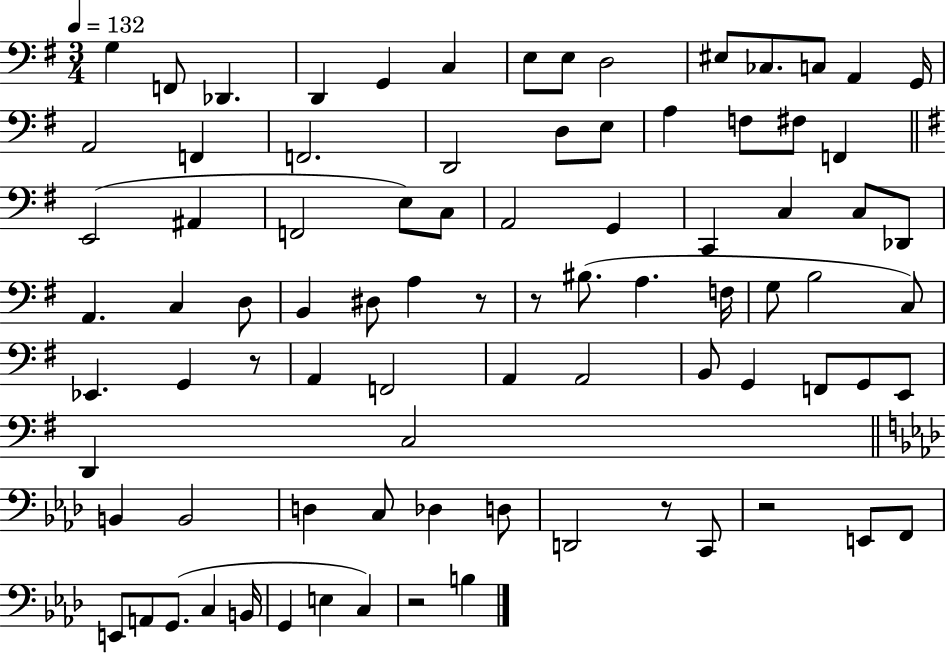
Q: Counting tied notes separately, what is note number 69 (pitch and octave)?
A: E2